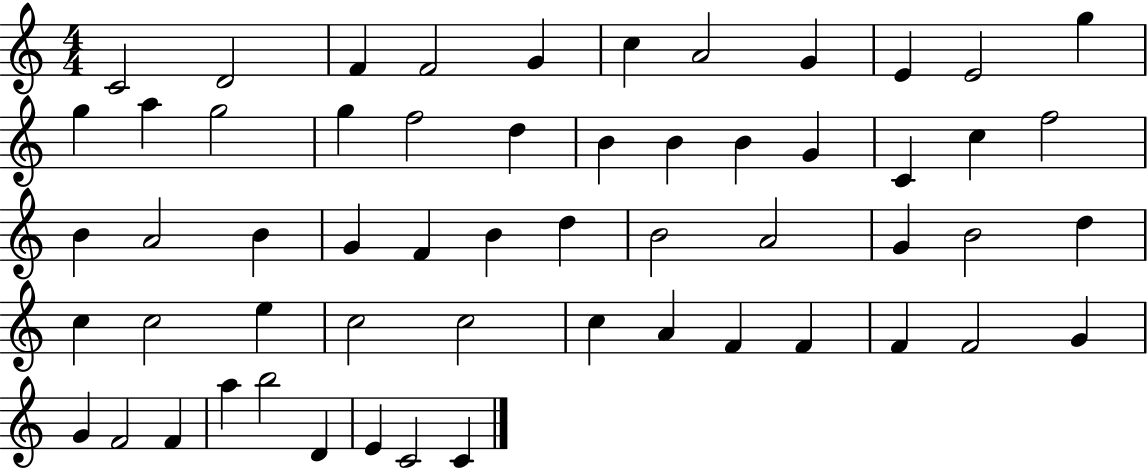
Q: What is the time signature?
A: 4/4